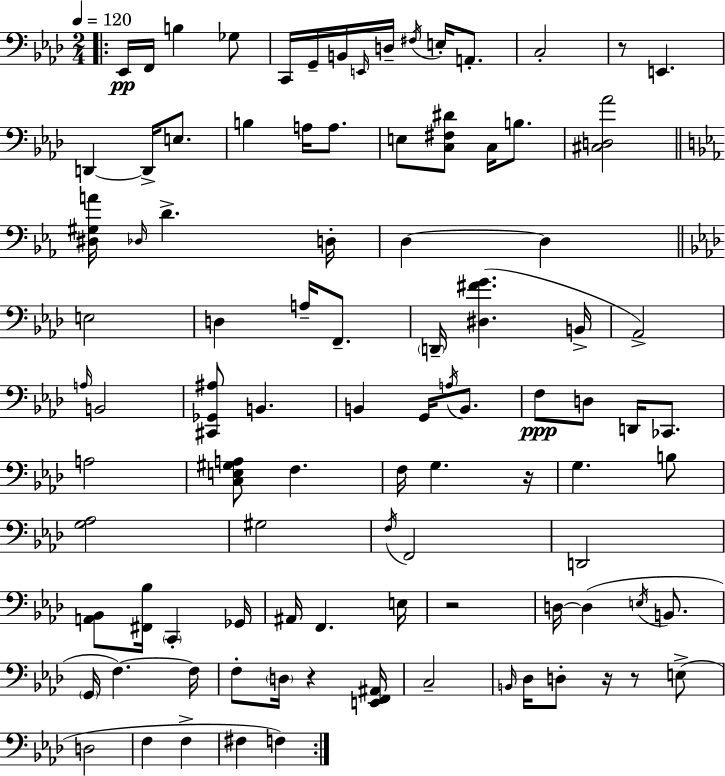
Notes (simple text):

Eb2/s F2/s B3/q Gb3/e C2/s G2/s B2/s {E2/s} D3/s {F#3/s} E3/s A2/e. C3/h R/e E2/q. D2/q D2/s E3/e. B3/q A3/s A3/e. E3/e [C3,F#3,D#4]/e C3/s B3/e. [C#3,D3,Ab4]/h [D#3,G#3,A4]/s {Db3/s} D4/q. D3/s D3/q D3/q E3/h D3/q A3/s F2/e. D2/s [D#3,F#4,G4]/q. B2/s Ab2/h {A3/s} B2/h [C#2,Gb2,A#3]/e B2/q. B2/q G2/s {A3/s} B2/e. F3/e D3/e D2/s Cb2/e. A3/h [C3,E3,G#3,A3]/e F3/q. F3/s G3/q. R/s G3/q. B3/e [G3,Ab3]/h G#3/h {F3/s} F2/h D2/h [A2,Bb2]/e [F#2,Bb3]/s C2/q Gb2/s A#2/s F2/q. E3/s R/h D3/s D3/q {E3/s} B2/e. G2/s F3/q. F3/s F3/e D3/s R/q [E2,F2,A#2]/s C3/h {B2/s} Db3/s D3/e R/s R/e E3/e D3/h F3/q F3/q F#3/q F3/q